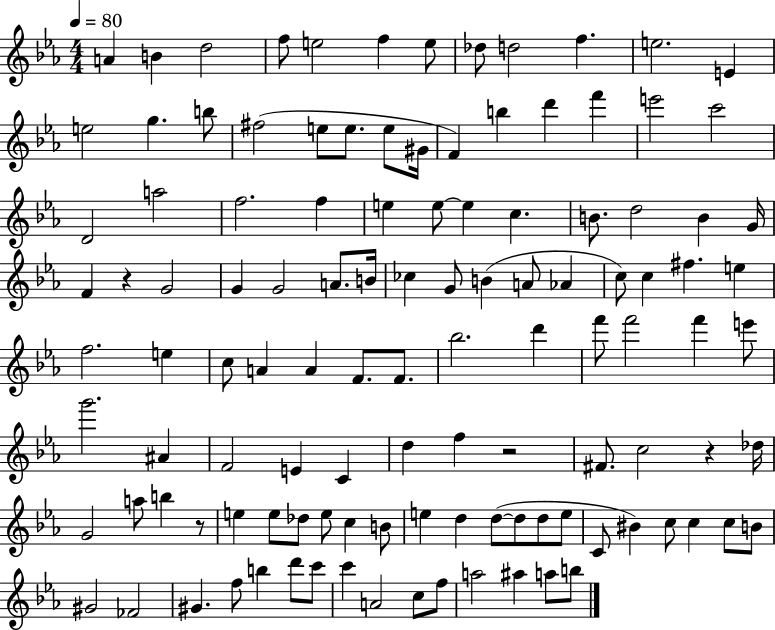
X:1
T:
M:4/4
L:1/8
Q:1/4=80
K:Eb
=A2 =B2 d4 | f =e4 f2 =e | _d =d4 f3 | =e6 =E2 |
=e4 g3 =b | (^f4 =e =e3/2 =e ^G/2 | F2) =b2 d'2 f'2 | =e'4 c'4 |
D4 =a4 | f6 f2 | =e2 =e- =e2 c3 | =B3/2 d4 =B2 G/2 |
F2 z2 G4 | G2 G4 =A3/2 =B/2 | _c2 G (=B2 =A _A2 | c) c2 ^f3 =e2 |
f6 =e2 | c =A2 =A2 F3/2 F3/2 | b6 d'2 | f' f'4 f'2 =e' |
g'6 ^A2 | F4 =E2 C2 | d2 f2 z4 | ^F3/2 c4 z2 _d/2 |
G4 =a =b2 z | =e2 =e _d =e c2 =B | =e2 d2 (d- d d =e | C ^B2) c c2 c =B |
^G4 _F4 | ^G3 f =b2 d' c' | c'2 =A4 c f | =a4 ^a2 =a =b |]